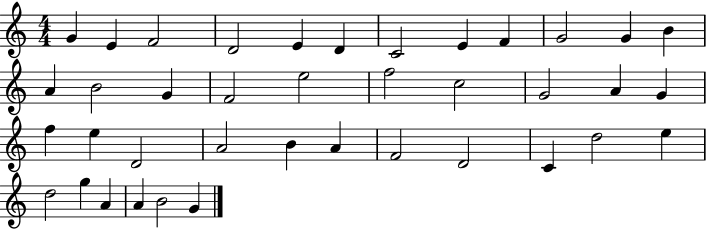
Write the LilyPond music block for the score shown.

{
  \clef treble
  \numericTimeSignature
  \time 4/4
  \key c \major
  g'4 e'4 f'2 | d'2 e'4 d'4 | c'2 e'4 f'4 | g'2 g'4 b'4 | \break a'4 b'2 g'4 | f'2 e''2 | f''2 c''2 | g'2 a'4 g'4 | \break f''4 e''4 d'2 | a'2 b'4 a'4 | f'2 d'2 | c'4 d''2 e''4 | \break d''2 g''4 a'4 | a'4 b'2 g'4 | \bar "|."
}